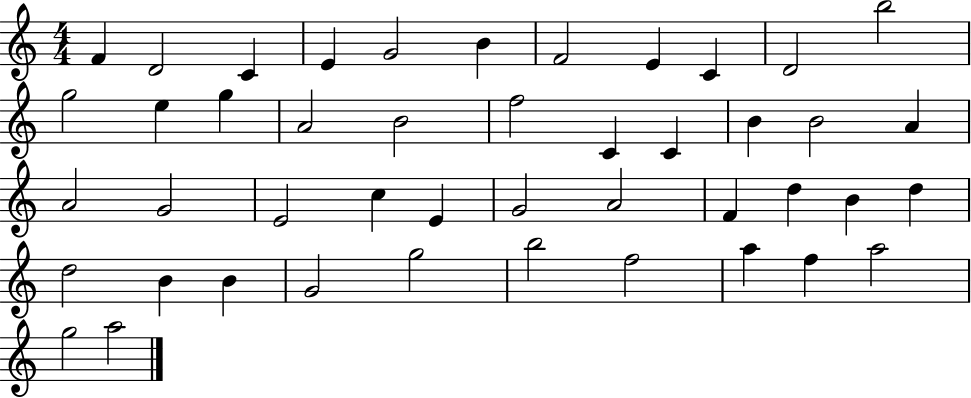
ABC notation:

X:1
T:
M:4/4
L:1/8
K:C
F2 D4 C2 | E2 G4 B2 | F4 E2 C2 | D4 b4 |
g4 e2 g2 | A4 B4 | f4 C2 C2 | B2 B4 A2 |
A4 G4 | E4 c2 E2 | G4 A4 | F2 d2 B2 d2 |
d4 B2 B2 | G4 g4 | b4 f4 | a2 f2 a4 |
g4 a4 |]